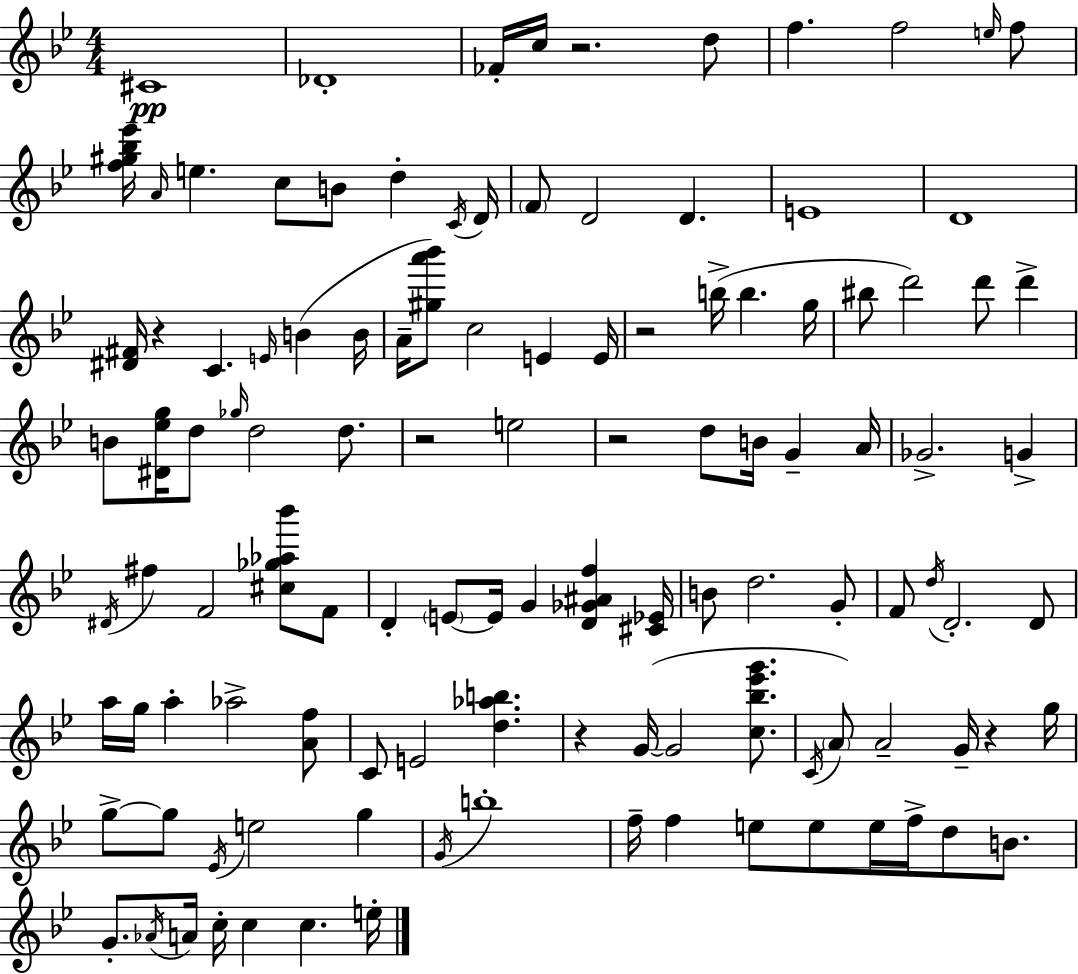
C#4/w Db4/w Fb4/s C5/s R/h. D5/e F5/q. F5/h {E5/s} F5/e [F5,G#5,Bb5,Eb6]/s {A4/s} E5/q. C5/e B4/e D5/q {C4/s} D4/s F4/e D4/h D4/q. E4/w D4/w [D#4,F#4]/s R/q C4/q. {E4/s} B4/q B4/s A4/s [G#5,A6,Bb6]/e C5/h E4/q E4/s R/h B5/s B5/q. G5/s B#5/e D6/h D6/e D6/q B4/e [D#4,Eb5,G5]/s D5/e {Gb5/s} D5/h D5/e. R/h E5/h R/h D5/e B4/s G4/q A4/s Gb4/h. G4/q {D#4/s} F#5/q F4/h [C#5,Gb5,Ab5,Bb6]/e F4/e D4/q E4/e E4/s G4/q [D4,Gb4,A#4,F5]/q [C#4,Eb4]/s B4/e D5/h. G4/e F4/e {D5/s} D4/h. D4/e A5/s G5/s A5/q Ab5/h [A4,F5]/e C4/e E4/h [D5,Ab5,B5]/q. R/q G4/s G4/h [C5,Bb5,Eb6,G6]/e. {C4/s} A4/e A4/h G4/s R/q G5/s G5/e G5/e {Eb4/s} E5/h G5/q {G4/s} B5/w F5/s F5/q E5/e E5/e E5/s F5/s D5/e B4/e. G4/e. {Ab4/s} A4/s C5/s C5/q C5/q. E5/s